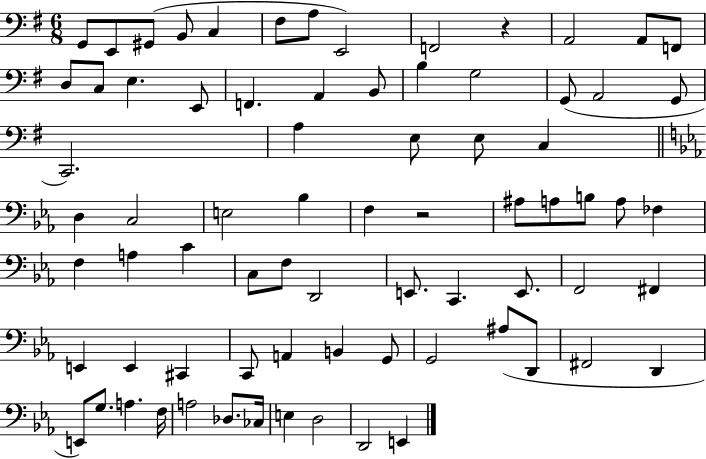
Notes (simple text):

G2/e E2/e G#2/e B2/e C3/q F#3/e A3/e E2/h F2/h R/q A2/h A2/e F2/e D3/e C3/e E3/q. E2/e F2/q. A2/q B2/e B3/q G3/h G2/e A2/h G2/e C2/h. A3/q E3/e E3/e C3/q D3/q C3/h E3/h Bb3/q F3/q R/h A#3/e A3/e B3/e A3/e Fb3/q F3/q A3/q C4/q C3/e F3/e D2/h E2/e. C2/q. E2/e. F2/h F#2/q E2/q E2/q C#2/q C2/e A2/q B2/q G2/e G2/h A#3/e D2/e F#2/h D2/q E2/e G3/e. A3/q. F3/s A3/h Db3/e. Cb3/s E3/q D3/h D2/h E2/q